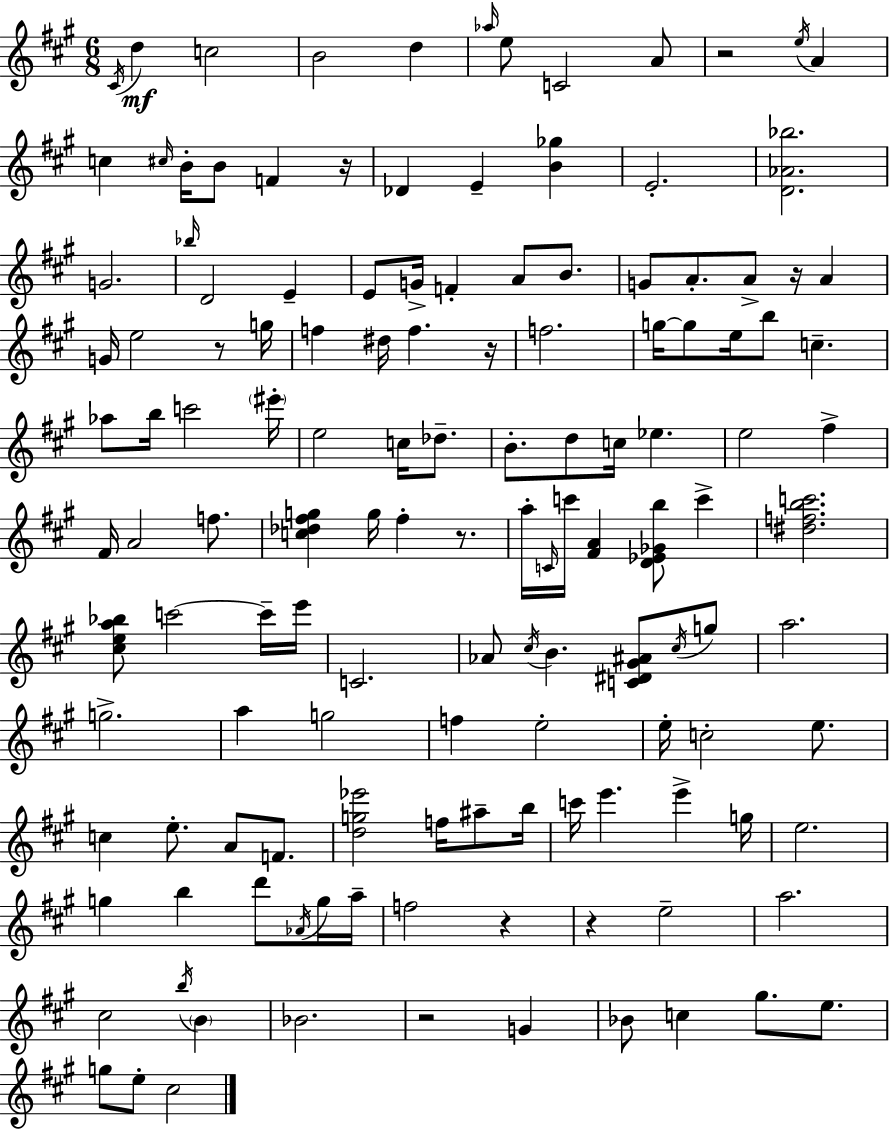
{
  \clef treble
  \numericTimeSignature
  \time 6/8
  \key a \major
  \acciaccatura { cis'16 }\mf d''4 c''2 | b'2 d''4 | \grace { aes''16 } e''8 c'2 a'8 | r2 \acciaccatura { e''16 } a'4 | \break c''4 \grace { cis''16 } b'16-. b'8 f'4 r16 | des'4 e'4-- <b' ges''>4 | e'2.-. | <d' aes' bes''>2. | \break g'2. | \grace { bes''16 } d'2 e'4-- | e'8 g'16-> f'4-. a'8 b'8. | g'8 a'8.-. a'8-> r16 a'4 | \break g'16 e''2 r8 g''16 | f''4 dis''16 f''4. r16 | f''2. | g''16~ g''8 e''16 b''8 c''4.-- | \break aes''8 b''16 c'''2 \parenthesize eis'''16-. | e''2 c''16 des''8.-- | b'8.-. d''8 c''16 ees''4. | e''2 fis''4-> | \break fis'16 a'2 f''8. | <c'' des'' fis'' g''>4 g''16 fis''4-. r8. | a''16-. \grace { c'16 } c'''16 <fis' a'>4 <d' ees' ges' b''>8 c'''4-> | <dis'' f'' b'' c'''>2. | \break <cis'' e'' a'' bes''>8 c'''2~ c'''16-- e'''16 | c'2. | aes'8 \acciaccatura { cis''16 } b'4. <c' dis' gis' ais'>8 \acciaccatura { cis''16 } g''8 | a''2. | \break g''2.-> | a''4 g''2 | f''4 e''2-. | e''16-. c''2-. e''8. | \break c''4 e''8.-. a'8 f'8. | <d'' g'' ees'''>2 f''16 ais''8-- b''16 | c'''16 e'''4. e'''4-> g''16 | e''2. | \break g''4 b''4 d'''8 \acciaccatura { aes'16 } g''16 a''16-- | f''2 r4 | r4 e''2-- | a''2. | \break cis''2 \acciaccatura { b''16 } \parenthesize b'4 | bes'2. | r2 g'4 | bes'8 c''4 gis''8. e''8. | \break g''8 e''8-. cis''2 | \bar "|."
}